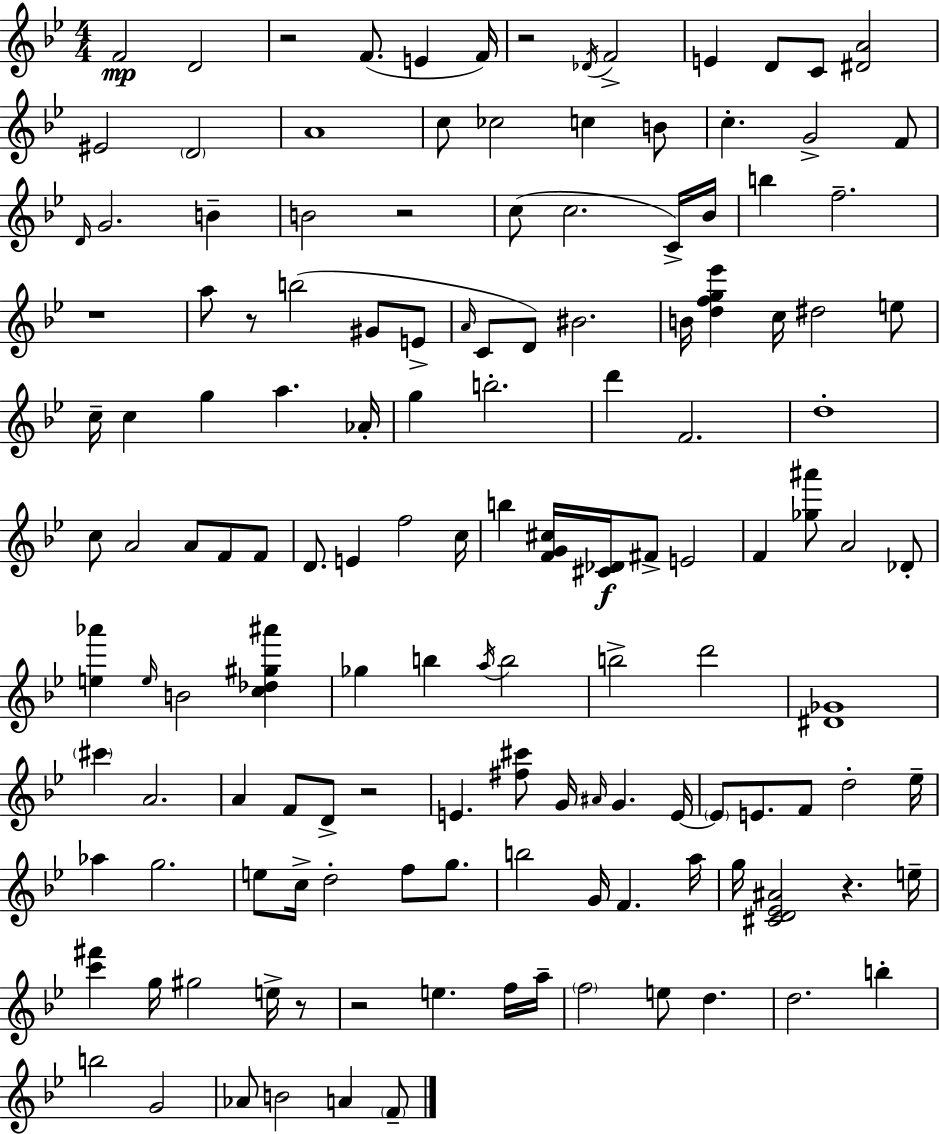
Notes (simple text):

F4/h D4/h R/h F4/e. E4/q F4/s R/h {Db4/s} F4/h E4/q D4/e C4/e [D#4,A4]/h E#4/h D4/h A4/w C5/e Cb5/h C5/q B4/e C5/q. G4/h F4/e {D4/s} G4/h. B4/q B4/h R/h C5/e C5/h. C4/s Bb4/s B5/q F5/h. R/w A5/e R/e B5/h G#4/e E4/e {A4/s} C4/e D4/e B#4/h. B4/s [D5,F5,G5,Eb6]/q C5/s D#5/h E5/e C5/s C5/q G5/q A5/q. Ab4/s G5/q B5/h. D6/q F4/h. D5/w C5/e A4/h A4/e F4/e F4/e D4/e. E4/q F5/h C5/s B5/q [F4,G4,C#5]/s [C#4,Db4]/s F#4/e E4/h F4/q [Gb5,A#6]/e A4/h Db4/e [E5,Ab6]/q {E5/s} B4/h [C5,Db5,G#5,A#6]/q Gb5/q B5/q {A5/s} B5/h B5/h D6/h [D#4,Gb4]/w C#6/q A4/h. A4/q F4/e D4/e R/h E4/q. [F#5,C#6]/e G4/s {A#4/s} G4/q. E4/s E4/e E4/e. F4/e D5/h Eb5/s Ab5/q G5/h. E5/e C5/s D5/h F5/e G5/e. B5/h G4/s F4/q. A5/s G5/s [C#4,D4,Eb4,A#4]/h R/q. E5/s [C6,F#6]/q G5/s G#5/h E5/s R/e R/h E5/q. F5/s A5/s F5/h E5/e D5/q. D5/h. B5/q B5/h G4/h Ab4/e B4/h A4/q F4/e